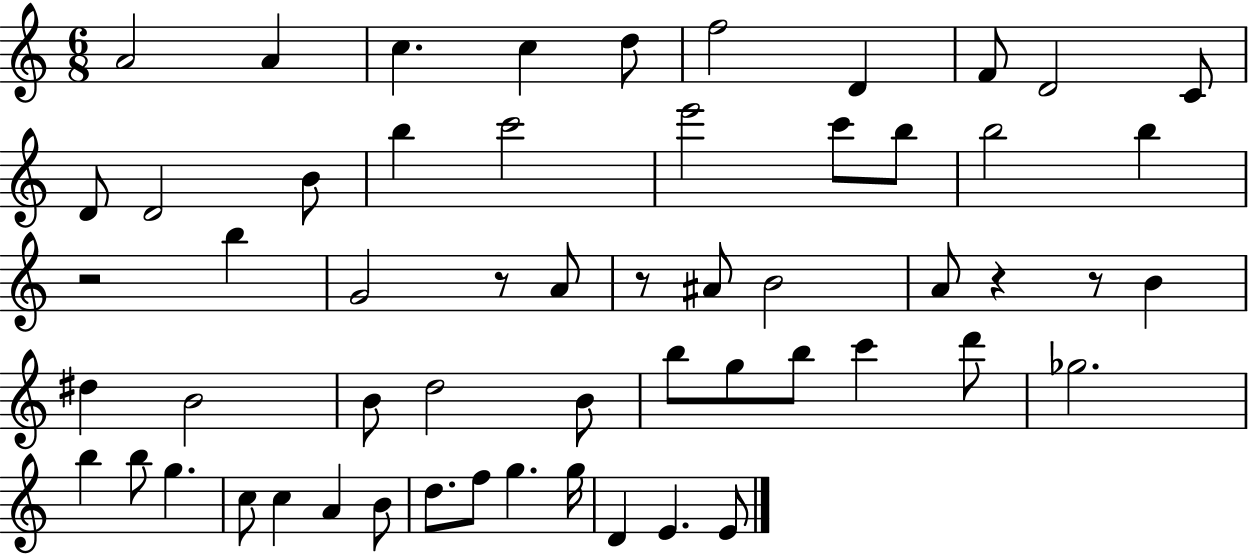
A4/h A4/q C5/q. C5/q D5/e F5/h D4/q F4/e D4/h C4/e D4/e D4/h B4/e B5/q C6/h E6/h C6/e B5/e B5/h B5/q R/h B5/q G4/h R/e A4/e R/e A#4/e B4/h A4/e R/q R/e B4/q D#5/q B4/h B4/e D5/h B4/e B5/e G5/e B5/e C6/q D6/e Gb5/h. B5/q B5/e G5/q. C5/e C5/q A4/q B4/e D5/e. F5/e G5/q. G5/s D4/q E4/q. E4/e